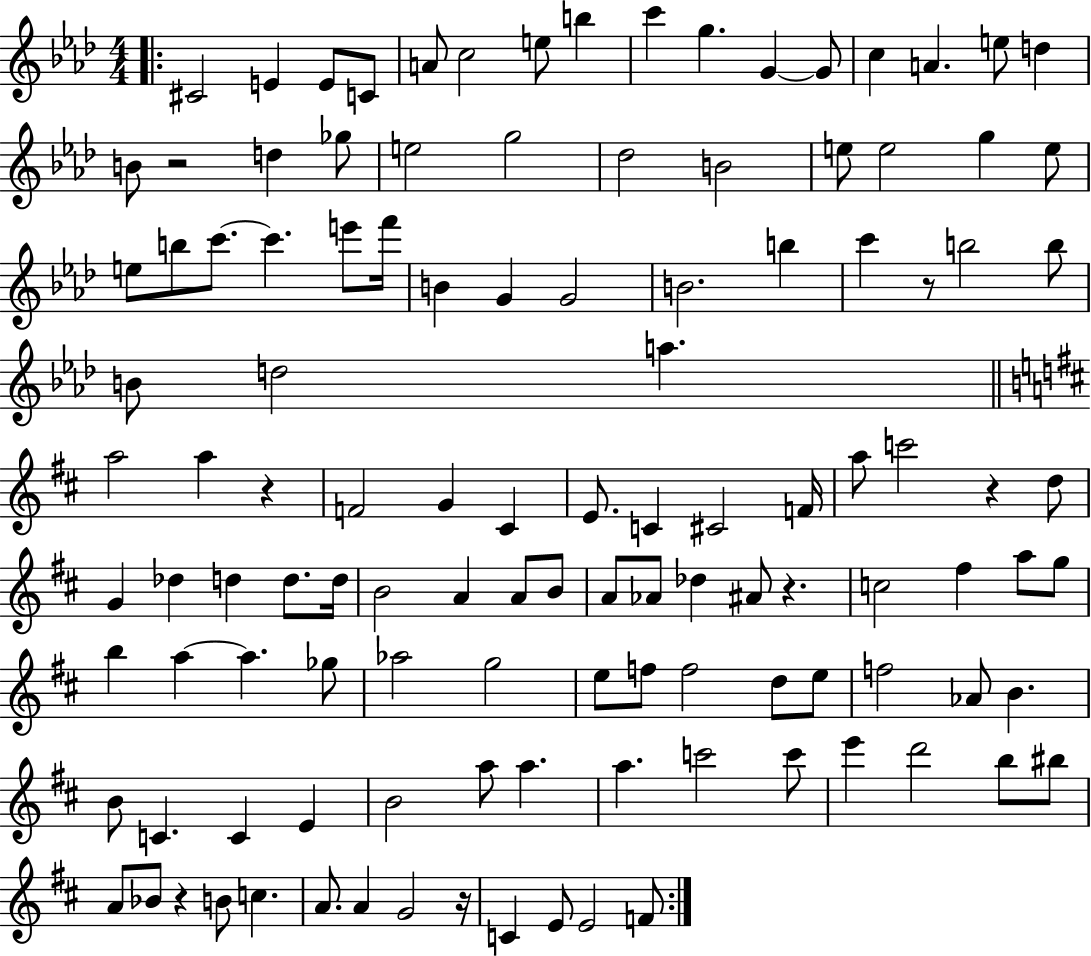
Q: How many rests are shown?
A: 7